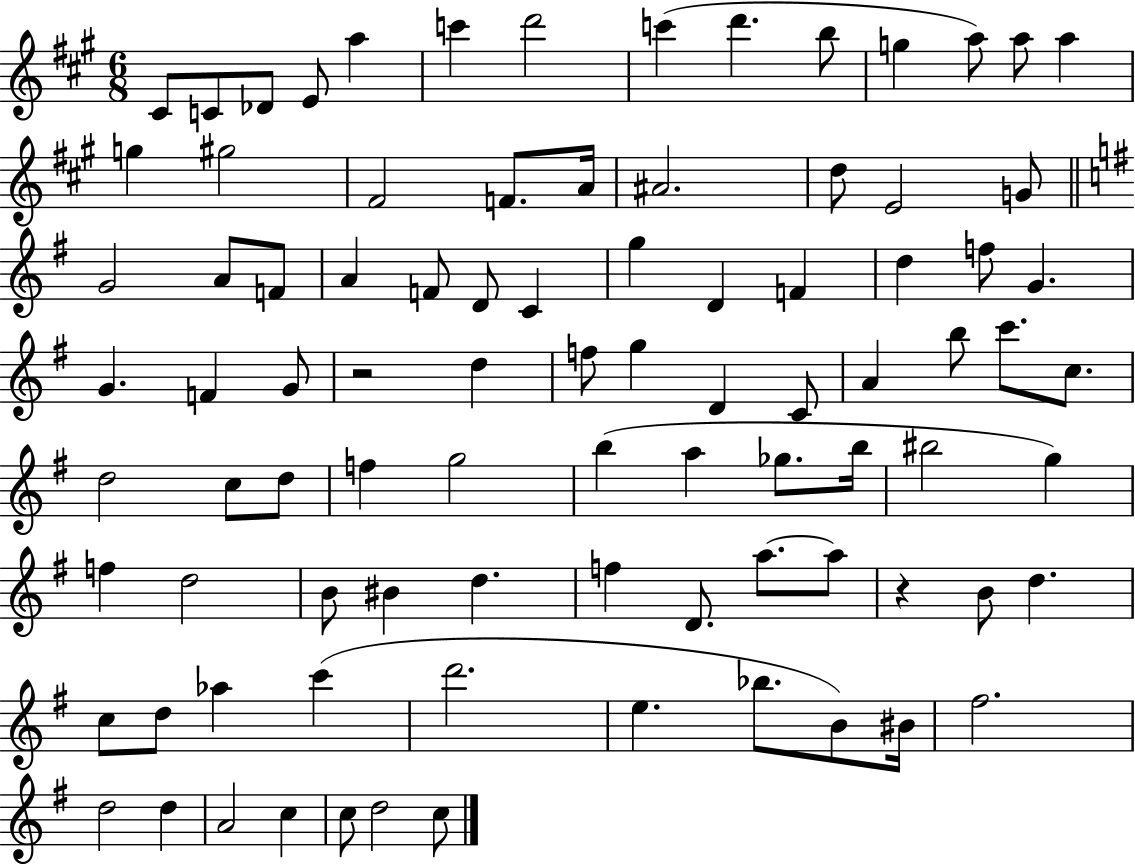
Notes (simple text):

C#4/e C4/e Db4/e E4/e A5/q C6/q D6/h C6/q D6/q. B5/e G5/q A5/e A5/e A5/q G5/q G#5/h F#4/h F4/e. A4/s A#4/h. D5/e E4/h G4/e G4/h A4/e F4/e A4/q F4/e D4/e C4/q G5/q D4/q F4/q D5/q F5/e G4/q. G4/q. F4/q G4/e R/h D5/q F5/e G5/q D4/q C4/e A4/q B5/e C6/e. C5/e. D5/h C5/e D5/e F5/q G5/h B5/q A5/q Gb5/e. B5/s B#5/h G5/q F5/q D5/h B4/e B#4/q D5/q. F5/q D4/e. A5/e. A5/e R/q B4/e D5/q. C5/e D5/e Ab5/q C6/q D6/h. E5/q. Bb5/e. B4/e B#4/s F#5/h. D5/h D5/q A4/h C5/q C5/e D5/h C5/e